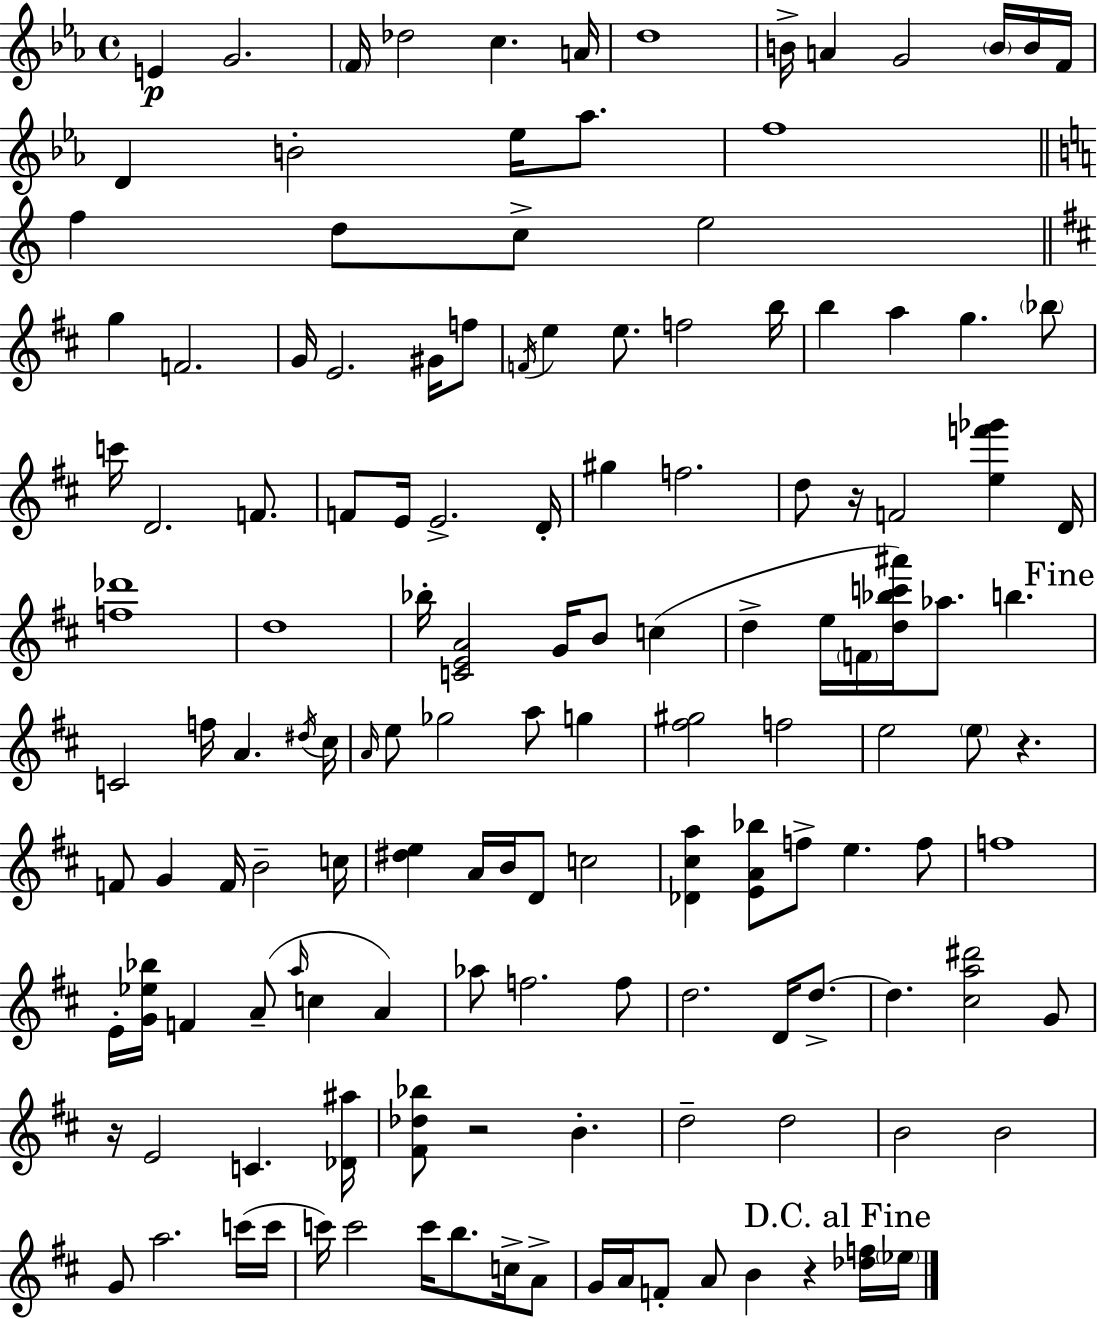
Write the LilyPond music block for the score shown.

{
  \clef treble
  \time 4/4
  \defaultTimeSignature
  \key c \minor
  e'4\p g'2. | \parenthesize f'16 des''2 c''4. a'16 | d''1 | b'16-> a'4 g'2 \parenthesize b'16 b'16 f'16 | \break d'4 b'2-. ees''16 aes''8. | f''1 | \bar "||" \break \key c \major f''4 d''8 c''8-> e''2 | \bar "||" \break \key b \minor g''4 f'2. | g'16 e'2. gis'16 f''8 | \acciaccatura { f'16 } e''4 e''8. f''2 b''16 | b''4 a''4 g''4. \parenthesize bes''8 | \break c'''16 d'2. f'8. | f'8 e'16 e'2.-> d'16-. | gis''4 f''2. | d''8 r16 f'2 <e'' f''' ges'''>4 d'16 | \break <f'' des'''>1 | d''1 | bes''16-. <c' e' a'>2 g'16 b'8 c''4( | d''4-> e''16 \parenthesize f'16 <d'' bes'' c''' ais'''>16) aes''8. b''4. | \break \once \override Score.RehearsalMark.break-visibility = #begin-of-line-invisible \once \override Score.RehearsalMark.self-alignment-X = #RIGHT \mark "Fine" c'2 f''16 a'4. \acciaccatura { dis''16 } cis''16 | \grace { a'16 } e''8 ges''2 a''8 g''4 | <fis'' gis''>2 f''2 | e''2 \parenthesize e''8 r4. | \break f'8 g'4 f'16 b'2-- c''16 | <dis'' e''>4 a'16 b'16 d'8 c''2 | <des' cis'' a''>4 <e' a' bes''>8 f''8-> e''4. f''8 | f''1 | \break e'16-. <g' ees'' bes''>16 f'4 a'8--( \grace { a''16 } c''4 a'4) | aes''8 f''2. f''8 | d''2. d'16 d''8.->~ | d''4. <cis'' a'' dis'''>2 g'8 | \break r16 e'2 c'4. <des' ais''>16 | <fis' des'' bes''>8 r2 b'4.-. | d''2-- d''2 | b'2 b'2 | \break g'8 a''2. c'''16( c'''16 | c'''16) c'''2 c'''16 b''8. c''16-> a'8-> | g'16 a'16 f'8-. a'8 b'4 r4 <des'' f''>16 \parenthesize ees''16 | \once \override Score.RehearsalMark.break-visibility = #begin-of-line-invisible \once \override Score.RehearsalMark.self-alignment-X = #RIGHT \mark "D.C. al Fine" \bar "|."
}